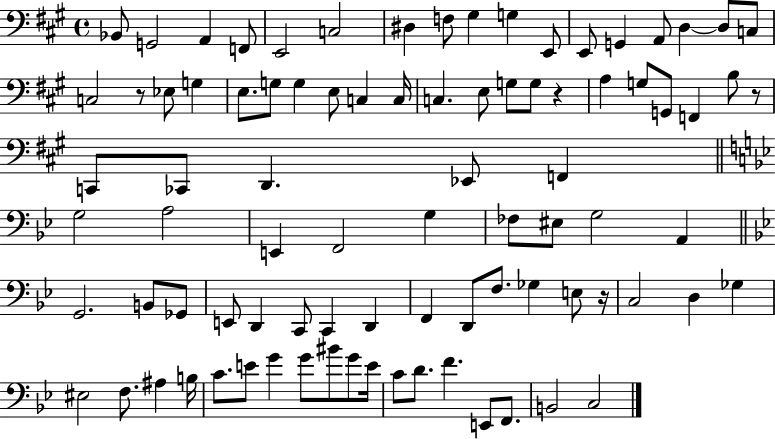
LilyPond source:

{
  \clef bass
  \time 4/4
  \defaultTimeSignature
  \key a \major
  bes,8 g,2 a,4 f,8 | e,2 c2 | dis4 f8 gis4 g4 e,8 | e,8 g,4 a,8 d4~ d8 c8 | \break c2 r8 ees8 g4 | e8. g8 g4 e8 c4 c16 | c4. e8 g8 g8 r4 | a4 g8 g,8 f,4 b8 r8 | \break c,8 ces,8 d,4. ees,8 f,4 | \bar "||" \break \key g \minor g2 a2 | e,4 f,2 g4 | fes8 eis8 g2 a,4 | \bar "||" \break \key bes \major g,2. b,8 ges,8 | e,8 d,4 c,8 c,4 d,4 | f,4 d,8 f8. ges4 e8 r16 | c2 d4 ges4 | \break eis2 f8. ais4 b16 | c'8. e'8 g'4 g'8 bis'8 g'8 e'16 | c'8 d'8. f'4. e,8 f,8. | b,2 c2 | \break \bar "|."
}